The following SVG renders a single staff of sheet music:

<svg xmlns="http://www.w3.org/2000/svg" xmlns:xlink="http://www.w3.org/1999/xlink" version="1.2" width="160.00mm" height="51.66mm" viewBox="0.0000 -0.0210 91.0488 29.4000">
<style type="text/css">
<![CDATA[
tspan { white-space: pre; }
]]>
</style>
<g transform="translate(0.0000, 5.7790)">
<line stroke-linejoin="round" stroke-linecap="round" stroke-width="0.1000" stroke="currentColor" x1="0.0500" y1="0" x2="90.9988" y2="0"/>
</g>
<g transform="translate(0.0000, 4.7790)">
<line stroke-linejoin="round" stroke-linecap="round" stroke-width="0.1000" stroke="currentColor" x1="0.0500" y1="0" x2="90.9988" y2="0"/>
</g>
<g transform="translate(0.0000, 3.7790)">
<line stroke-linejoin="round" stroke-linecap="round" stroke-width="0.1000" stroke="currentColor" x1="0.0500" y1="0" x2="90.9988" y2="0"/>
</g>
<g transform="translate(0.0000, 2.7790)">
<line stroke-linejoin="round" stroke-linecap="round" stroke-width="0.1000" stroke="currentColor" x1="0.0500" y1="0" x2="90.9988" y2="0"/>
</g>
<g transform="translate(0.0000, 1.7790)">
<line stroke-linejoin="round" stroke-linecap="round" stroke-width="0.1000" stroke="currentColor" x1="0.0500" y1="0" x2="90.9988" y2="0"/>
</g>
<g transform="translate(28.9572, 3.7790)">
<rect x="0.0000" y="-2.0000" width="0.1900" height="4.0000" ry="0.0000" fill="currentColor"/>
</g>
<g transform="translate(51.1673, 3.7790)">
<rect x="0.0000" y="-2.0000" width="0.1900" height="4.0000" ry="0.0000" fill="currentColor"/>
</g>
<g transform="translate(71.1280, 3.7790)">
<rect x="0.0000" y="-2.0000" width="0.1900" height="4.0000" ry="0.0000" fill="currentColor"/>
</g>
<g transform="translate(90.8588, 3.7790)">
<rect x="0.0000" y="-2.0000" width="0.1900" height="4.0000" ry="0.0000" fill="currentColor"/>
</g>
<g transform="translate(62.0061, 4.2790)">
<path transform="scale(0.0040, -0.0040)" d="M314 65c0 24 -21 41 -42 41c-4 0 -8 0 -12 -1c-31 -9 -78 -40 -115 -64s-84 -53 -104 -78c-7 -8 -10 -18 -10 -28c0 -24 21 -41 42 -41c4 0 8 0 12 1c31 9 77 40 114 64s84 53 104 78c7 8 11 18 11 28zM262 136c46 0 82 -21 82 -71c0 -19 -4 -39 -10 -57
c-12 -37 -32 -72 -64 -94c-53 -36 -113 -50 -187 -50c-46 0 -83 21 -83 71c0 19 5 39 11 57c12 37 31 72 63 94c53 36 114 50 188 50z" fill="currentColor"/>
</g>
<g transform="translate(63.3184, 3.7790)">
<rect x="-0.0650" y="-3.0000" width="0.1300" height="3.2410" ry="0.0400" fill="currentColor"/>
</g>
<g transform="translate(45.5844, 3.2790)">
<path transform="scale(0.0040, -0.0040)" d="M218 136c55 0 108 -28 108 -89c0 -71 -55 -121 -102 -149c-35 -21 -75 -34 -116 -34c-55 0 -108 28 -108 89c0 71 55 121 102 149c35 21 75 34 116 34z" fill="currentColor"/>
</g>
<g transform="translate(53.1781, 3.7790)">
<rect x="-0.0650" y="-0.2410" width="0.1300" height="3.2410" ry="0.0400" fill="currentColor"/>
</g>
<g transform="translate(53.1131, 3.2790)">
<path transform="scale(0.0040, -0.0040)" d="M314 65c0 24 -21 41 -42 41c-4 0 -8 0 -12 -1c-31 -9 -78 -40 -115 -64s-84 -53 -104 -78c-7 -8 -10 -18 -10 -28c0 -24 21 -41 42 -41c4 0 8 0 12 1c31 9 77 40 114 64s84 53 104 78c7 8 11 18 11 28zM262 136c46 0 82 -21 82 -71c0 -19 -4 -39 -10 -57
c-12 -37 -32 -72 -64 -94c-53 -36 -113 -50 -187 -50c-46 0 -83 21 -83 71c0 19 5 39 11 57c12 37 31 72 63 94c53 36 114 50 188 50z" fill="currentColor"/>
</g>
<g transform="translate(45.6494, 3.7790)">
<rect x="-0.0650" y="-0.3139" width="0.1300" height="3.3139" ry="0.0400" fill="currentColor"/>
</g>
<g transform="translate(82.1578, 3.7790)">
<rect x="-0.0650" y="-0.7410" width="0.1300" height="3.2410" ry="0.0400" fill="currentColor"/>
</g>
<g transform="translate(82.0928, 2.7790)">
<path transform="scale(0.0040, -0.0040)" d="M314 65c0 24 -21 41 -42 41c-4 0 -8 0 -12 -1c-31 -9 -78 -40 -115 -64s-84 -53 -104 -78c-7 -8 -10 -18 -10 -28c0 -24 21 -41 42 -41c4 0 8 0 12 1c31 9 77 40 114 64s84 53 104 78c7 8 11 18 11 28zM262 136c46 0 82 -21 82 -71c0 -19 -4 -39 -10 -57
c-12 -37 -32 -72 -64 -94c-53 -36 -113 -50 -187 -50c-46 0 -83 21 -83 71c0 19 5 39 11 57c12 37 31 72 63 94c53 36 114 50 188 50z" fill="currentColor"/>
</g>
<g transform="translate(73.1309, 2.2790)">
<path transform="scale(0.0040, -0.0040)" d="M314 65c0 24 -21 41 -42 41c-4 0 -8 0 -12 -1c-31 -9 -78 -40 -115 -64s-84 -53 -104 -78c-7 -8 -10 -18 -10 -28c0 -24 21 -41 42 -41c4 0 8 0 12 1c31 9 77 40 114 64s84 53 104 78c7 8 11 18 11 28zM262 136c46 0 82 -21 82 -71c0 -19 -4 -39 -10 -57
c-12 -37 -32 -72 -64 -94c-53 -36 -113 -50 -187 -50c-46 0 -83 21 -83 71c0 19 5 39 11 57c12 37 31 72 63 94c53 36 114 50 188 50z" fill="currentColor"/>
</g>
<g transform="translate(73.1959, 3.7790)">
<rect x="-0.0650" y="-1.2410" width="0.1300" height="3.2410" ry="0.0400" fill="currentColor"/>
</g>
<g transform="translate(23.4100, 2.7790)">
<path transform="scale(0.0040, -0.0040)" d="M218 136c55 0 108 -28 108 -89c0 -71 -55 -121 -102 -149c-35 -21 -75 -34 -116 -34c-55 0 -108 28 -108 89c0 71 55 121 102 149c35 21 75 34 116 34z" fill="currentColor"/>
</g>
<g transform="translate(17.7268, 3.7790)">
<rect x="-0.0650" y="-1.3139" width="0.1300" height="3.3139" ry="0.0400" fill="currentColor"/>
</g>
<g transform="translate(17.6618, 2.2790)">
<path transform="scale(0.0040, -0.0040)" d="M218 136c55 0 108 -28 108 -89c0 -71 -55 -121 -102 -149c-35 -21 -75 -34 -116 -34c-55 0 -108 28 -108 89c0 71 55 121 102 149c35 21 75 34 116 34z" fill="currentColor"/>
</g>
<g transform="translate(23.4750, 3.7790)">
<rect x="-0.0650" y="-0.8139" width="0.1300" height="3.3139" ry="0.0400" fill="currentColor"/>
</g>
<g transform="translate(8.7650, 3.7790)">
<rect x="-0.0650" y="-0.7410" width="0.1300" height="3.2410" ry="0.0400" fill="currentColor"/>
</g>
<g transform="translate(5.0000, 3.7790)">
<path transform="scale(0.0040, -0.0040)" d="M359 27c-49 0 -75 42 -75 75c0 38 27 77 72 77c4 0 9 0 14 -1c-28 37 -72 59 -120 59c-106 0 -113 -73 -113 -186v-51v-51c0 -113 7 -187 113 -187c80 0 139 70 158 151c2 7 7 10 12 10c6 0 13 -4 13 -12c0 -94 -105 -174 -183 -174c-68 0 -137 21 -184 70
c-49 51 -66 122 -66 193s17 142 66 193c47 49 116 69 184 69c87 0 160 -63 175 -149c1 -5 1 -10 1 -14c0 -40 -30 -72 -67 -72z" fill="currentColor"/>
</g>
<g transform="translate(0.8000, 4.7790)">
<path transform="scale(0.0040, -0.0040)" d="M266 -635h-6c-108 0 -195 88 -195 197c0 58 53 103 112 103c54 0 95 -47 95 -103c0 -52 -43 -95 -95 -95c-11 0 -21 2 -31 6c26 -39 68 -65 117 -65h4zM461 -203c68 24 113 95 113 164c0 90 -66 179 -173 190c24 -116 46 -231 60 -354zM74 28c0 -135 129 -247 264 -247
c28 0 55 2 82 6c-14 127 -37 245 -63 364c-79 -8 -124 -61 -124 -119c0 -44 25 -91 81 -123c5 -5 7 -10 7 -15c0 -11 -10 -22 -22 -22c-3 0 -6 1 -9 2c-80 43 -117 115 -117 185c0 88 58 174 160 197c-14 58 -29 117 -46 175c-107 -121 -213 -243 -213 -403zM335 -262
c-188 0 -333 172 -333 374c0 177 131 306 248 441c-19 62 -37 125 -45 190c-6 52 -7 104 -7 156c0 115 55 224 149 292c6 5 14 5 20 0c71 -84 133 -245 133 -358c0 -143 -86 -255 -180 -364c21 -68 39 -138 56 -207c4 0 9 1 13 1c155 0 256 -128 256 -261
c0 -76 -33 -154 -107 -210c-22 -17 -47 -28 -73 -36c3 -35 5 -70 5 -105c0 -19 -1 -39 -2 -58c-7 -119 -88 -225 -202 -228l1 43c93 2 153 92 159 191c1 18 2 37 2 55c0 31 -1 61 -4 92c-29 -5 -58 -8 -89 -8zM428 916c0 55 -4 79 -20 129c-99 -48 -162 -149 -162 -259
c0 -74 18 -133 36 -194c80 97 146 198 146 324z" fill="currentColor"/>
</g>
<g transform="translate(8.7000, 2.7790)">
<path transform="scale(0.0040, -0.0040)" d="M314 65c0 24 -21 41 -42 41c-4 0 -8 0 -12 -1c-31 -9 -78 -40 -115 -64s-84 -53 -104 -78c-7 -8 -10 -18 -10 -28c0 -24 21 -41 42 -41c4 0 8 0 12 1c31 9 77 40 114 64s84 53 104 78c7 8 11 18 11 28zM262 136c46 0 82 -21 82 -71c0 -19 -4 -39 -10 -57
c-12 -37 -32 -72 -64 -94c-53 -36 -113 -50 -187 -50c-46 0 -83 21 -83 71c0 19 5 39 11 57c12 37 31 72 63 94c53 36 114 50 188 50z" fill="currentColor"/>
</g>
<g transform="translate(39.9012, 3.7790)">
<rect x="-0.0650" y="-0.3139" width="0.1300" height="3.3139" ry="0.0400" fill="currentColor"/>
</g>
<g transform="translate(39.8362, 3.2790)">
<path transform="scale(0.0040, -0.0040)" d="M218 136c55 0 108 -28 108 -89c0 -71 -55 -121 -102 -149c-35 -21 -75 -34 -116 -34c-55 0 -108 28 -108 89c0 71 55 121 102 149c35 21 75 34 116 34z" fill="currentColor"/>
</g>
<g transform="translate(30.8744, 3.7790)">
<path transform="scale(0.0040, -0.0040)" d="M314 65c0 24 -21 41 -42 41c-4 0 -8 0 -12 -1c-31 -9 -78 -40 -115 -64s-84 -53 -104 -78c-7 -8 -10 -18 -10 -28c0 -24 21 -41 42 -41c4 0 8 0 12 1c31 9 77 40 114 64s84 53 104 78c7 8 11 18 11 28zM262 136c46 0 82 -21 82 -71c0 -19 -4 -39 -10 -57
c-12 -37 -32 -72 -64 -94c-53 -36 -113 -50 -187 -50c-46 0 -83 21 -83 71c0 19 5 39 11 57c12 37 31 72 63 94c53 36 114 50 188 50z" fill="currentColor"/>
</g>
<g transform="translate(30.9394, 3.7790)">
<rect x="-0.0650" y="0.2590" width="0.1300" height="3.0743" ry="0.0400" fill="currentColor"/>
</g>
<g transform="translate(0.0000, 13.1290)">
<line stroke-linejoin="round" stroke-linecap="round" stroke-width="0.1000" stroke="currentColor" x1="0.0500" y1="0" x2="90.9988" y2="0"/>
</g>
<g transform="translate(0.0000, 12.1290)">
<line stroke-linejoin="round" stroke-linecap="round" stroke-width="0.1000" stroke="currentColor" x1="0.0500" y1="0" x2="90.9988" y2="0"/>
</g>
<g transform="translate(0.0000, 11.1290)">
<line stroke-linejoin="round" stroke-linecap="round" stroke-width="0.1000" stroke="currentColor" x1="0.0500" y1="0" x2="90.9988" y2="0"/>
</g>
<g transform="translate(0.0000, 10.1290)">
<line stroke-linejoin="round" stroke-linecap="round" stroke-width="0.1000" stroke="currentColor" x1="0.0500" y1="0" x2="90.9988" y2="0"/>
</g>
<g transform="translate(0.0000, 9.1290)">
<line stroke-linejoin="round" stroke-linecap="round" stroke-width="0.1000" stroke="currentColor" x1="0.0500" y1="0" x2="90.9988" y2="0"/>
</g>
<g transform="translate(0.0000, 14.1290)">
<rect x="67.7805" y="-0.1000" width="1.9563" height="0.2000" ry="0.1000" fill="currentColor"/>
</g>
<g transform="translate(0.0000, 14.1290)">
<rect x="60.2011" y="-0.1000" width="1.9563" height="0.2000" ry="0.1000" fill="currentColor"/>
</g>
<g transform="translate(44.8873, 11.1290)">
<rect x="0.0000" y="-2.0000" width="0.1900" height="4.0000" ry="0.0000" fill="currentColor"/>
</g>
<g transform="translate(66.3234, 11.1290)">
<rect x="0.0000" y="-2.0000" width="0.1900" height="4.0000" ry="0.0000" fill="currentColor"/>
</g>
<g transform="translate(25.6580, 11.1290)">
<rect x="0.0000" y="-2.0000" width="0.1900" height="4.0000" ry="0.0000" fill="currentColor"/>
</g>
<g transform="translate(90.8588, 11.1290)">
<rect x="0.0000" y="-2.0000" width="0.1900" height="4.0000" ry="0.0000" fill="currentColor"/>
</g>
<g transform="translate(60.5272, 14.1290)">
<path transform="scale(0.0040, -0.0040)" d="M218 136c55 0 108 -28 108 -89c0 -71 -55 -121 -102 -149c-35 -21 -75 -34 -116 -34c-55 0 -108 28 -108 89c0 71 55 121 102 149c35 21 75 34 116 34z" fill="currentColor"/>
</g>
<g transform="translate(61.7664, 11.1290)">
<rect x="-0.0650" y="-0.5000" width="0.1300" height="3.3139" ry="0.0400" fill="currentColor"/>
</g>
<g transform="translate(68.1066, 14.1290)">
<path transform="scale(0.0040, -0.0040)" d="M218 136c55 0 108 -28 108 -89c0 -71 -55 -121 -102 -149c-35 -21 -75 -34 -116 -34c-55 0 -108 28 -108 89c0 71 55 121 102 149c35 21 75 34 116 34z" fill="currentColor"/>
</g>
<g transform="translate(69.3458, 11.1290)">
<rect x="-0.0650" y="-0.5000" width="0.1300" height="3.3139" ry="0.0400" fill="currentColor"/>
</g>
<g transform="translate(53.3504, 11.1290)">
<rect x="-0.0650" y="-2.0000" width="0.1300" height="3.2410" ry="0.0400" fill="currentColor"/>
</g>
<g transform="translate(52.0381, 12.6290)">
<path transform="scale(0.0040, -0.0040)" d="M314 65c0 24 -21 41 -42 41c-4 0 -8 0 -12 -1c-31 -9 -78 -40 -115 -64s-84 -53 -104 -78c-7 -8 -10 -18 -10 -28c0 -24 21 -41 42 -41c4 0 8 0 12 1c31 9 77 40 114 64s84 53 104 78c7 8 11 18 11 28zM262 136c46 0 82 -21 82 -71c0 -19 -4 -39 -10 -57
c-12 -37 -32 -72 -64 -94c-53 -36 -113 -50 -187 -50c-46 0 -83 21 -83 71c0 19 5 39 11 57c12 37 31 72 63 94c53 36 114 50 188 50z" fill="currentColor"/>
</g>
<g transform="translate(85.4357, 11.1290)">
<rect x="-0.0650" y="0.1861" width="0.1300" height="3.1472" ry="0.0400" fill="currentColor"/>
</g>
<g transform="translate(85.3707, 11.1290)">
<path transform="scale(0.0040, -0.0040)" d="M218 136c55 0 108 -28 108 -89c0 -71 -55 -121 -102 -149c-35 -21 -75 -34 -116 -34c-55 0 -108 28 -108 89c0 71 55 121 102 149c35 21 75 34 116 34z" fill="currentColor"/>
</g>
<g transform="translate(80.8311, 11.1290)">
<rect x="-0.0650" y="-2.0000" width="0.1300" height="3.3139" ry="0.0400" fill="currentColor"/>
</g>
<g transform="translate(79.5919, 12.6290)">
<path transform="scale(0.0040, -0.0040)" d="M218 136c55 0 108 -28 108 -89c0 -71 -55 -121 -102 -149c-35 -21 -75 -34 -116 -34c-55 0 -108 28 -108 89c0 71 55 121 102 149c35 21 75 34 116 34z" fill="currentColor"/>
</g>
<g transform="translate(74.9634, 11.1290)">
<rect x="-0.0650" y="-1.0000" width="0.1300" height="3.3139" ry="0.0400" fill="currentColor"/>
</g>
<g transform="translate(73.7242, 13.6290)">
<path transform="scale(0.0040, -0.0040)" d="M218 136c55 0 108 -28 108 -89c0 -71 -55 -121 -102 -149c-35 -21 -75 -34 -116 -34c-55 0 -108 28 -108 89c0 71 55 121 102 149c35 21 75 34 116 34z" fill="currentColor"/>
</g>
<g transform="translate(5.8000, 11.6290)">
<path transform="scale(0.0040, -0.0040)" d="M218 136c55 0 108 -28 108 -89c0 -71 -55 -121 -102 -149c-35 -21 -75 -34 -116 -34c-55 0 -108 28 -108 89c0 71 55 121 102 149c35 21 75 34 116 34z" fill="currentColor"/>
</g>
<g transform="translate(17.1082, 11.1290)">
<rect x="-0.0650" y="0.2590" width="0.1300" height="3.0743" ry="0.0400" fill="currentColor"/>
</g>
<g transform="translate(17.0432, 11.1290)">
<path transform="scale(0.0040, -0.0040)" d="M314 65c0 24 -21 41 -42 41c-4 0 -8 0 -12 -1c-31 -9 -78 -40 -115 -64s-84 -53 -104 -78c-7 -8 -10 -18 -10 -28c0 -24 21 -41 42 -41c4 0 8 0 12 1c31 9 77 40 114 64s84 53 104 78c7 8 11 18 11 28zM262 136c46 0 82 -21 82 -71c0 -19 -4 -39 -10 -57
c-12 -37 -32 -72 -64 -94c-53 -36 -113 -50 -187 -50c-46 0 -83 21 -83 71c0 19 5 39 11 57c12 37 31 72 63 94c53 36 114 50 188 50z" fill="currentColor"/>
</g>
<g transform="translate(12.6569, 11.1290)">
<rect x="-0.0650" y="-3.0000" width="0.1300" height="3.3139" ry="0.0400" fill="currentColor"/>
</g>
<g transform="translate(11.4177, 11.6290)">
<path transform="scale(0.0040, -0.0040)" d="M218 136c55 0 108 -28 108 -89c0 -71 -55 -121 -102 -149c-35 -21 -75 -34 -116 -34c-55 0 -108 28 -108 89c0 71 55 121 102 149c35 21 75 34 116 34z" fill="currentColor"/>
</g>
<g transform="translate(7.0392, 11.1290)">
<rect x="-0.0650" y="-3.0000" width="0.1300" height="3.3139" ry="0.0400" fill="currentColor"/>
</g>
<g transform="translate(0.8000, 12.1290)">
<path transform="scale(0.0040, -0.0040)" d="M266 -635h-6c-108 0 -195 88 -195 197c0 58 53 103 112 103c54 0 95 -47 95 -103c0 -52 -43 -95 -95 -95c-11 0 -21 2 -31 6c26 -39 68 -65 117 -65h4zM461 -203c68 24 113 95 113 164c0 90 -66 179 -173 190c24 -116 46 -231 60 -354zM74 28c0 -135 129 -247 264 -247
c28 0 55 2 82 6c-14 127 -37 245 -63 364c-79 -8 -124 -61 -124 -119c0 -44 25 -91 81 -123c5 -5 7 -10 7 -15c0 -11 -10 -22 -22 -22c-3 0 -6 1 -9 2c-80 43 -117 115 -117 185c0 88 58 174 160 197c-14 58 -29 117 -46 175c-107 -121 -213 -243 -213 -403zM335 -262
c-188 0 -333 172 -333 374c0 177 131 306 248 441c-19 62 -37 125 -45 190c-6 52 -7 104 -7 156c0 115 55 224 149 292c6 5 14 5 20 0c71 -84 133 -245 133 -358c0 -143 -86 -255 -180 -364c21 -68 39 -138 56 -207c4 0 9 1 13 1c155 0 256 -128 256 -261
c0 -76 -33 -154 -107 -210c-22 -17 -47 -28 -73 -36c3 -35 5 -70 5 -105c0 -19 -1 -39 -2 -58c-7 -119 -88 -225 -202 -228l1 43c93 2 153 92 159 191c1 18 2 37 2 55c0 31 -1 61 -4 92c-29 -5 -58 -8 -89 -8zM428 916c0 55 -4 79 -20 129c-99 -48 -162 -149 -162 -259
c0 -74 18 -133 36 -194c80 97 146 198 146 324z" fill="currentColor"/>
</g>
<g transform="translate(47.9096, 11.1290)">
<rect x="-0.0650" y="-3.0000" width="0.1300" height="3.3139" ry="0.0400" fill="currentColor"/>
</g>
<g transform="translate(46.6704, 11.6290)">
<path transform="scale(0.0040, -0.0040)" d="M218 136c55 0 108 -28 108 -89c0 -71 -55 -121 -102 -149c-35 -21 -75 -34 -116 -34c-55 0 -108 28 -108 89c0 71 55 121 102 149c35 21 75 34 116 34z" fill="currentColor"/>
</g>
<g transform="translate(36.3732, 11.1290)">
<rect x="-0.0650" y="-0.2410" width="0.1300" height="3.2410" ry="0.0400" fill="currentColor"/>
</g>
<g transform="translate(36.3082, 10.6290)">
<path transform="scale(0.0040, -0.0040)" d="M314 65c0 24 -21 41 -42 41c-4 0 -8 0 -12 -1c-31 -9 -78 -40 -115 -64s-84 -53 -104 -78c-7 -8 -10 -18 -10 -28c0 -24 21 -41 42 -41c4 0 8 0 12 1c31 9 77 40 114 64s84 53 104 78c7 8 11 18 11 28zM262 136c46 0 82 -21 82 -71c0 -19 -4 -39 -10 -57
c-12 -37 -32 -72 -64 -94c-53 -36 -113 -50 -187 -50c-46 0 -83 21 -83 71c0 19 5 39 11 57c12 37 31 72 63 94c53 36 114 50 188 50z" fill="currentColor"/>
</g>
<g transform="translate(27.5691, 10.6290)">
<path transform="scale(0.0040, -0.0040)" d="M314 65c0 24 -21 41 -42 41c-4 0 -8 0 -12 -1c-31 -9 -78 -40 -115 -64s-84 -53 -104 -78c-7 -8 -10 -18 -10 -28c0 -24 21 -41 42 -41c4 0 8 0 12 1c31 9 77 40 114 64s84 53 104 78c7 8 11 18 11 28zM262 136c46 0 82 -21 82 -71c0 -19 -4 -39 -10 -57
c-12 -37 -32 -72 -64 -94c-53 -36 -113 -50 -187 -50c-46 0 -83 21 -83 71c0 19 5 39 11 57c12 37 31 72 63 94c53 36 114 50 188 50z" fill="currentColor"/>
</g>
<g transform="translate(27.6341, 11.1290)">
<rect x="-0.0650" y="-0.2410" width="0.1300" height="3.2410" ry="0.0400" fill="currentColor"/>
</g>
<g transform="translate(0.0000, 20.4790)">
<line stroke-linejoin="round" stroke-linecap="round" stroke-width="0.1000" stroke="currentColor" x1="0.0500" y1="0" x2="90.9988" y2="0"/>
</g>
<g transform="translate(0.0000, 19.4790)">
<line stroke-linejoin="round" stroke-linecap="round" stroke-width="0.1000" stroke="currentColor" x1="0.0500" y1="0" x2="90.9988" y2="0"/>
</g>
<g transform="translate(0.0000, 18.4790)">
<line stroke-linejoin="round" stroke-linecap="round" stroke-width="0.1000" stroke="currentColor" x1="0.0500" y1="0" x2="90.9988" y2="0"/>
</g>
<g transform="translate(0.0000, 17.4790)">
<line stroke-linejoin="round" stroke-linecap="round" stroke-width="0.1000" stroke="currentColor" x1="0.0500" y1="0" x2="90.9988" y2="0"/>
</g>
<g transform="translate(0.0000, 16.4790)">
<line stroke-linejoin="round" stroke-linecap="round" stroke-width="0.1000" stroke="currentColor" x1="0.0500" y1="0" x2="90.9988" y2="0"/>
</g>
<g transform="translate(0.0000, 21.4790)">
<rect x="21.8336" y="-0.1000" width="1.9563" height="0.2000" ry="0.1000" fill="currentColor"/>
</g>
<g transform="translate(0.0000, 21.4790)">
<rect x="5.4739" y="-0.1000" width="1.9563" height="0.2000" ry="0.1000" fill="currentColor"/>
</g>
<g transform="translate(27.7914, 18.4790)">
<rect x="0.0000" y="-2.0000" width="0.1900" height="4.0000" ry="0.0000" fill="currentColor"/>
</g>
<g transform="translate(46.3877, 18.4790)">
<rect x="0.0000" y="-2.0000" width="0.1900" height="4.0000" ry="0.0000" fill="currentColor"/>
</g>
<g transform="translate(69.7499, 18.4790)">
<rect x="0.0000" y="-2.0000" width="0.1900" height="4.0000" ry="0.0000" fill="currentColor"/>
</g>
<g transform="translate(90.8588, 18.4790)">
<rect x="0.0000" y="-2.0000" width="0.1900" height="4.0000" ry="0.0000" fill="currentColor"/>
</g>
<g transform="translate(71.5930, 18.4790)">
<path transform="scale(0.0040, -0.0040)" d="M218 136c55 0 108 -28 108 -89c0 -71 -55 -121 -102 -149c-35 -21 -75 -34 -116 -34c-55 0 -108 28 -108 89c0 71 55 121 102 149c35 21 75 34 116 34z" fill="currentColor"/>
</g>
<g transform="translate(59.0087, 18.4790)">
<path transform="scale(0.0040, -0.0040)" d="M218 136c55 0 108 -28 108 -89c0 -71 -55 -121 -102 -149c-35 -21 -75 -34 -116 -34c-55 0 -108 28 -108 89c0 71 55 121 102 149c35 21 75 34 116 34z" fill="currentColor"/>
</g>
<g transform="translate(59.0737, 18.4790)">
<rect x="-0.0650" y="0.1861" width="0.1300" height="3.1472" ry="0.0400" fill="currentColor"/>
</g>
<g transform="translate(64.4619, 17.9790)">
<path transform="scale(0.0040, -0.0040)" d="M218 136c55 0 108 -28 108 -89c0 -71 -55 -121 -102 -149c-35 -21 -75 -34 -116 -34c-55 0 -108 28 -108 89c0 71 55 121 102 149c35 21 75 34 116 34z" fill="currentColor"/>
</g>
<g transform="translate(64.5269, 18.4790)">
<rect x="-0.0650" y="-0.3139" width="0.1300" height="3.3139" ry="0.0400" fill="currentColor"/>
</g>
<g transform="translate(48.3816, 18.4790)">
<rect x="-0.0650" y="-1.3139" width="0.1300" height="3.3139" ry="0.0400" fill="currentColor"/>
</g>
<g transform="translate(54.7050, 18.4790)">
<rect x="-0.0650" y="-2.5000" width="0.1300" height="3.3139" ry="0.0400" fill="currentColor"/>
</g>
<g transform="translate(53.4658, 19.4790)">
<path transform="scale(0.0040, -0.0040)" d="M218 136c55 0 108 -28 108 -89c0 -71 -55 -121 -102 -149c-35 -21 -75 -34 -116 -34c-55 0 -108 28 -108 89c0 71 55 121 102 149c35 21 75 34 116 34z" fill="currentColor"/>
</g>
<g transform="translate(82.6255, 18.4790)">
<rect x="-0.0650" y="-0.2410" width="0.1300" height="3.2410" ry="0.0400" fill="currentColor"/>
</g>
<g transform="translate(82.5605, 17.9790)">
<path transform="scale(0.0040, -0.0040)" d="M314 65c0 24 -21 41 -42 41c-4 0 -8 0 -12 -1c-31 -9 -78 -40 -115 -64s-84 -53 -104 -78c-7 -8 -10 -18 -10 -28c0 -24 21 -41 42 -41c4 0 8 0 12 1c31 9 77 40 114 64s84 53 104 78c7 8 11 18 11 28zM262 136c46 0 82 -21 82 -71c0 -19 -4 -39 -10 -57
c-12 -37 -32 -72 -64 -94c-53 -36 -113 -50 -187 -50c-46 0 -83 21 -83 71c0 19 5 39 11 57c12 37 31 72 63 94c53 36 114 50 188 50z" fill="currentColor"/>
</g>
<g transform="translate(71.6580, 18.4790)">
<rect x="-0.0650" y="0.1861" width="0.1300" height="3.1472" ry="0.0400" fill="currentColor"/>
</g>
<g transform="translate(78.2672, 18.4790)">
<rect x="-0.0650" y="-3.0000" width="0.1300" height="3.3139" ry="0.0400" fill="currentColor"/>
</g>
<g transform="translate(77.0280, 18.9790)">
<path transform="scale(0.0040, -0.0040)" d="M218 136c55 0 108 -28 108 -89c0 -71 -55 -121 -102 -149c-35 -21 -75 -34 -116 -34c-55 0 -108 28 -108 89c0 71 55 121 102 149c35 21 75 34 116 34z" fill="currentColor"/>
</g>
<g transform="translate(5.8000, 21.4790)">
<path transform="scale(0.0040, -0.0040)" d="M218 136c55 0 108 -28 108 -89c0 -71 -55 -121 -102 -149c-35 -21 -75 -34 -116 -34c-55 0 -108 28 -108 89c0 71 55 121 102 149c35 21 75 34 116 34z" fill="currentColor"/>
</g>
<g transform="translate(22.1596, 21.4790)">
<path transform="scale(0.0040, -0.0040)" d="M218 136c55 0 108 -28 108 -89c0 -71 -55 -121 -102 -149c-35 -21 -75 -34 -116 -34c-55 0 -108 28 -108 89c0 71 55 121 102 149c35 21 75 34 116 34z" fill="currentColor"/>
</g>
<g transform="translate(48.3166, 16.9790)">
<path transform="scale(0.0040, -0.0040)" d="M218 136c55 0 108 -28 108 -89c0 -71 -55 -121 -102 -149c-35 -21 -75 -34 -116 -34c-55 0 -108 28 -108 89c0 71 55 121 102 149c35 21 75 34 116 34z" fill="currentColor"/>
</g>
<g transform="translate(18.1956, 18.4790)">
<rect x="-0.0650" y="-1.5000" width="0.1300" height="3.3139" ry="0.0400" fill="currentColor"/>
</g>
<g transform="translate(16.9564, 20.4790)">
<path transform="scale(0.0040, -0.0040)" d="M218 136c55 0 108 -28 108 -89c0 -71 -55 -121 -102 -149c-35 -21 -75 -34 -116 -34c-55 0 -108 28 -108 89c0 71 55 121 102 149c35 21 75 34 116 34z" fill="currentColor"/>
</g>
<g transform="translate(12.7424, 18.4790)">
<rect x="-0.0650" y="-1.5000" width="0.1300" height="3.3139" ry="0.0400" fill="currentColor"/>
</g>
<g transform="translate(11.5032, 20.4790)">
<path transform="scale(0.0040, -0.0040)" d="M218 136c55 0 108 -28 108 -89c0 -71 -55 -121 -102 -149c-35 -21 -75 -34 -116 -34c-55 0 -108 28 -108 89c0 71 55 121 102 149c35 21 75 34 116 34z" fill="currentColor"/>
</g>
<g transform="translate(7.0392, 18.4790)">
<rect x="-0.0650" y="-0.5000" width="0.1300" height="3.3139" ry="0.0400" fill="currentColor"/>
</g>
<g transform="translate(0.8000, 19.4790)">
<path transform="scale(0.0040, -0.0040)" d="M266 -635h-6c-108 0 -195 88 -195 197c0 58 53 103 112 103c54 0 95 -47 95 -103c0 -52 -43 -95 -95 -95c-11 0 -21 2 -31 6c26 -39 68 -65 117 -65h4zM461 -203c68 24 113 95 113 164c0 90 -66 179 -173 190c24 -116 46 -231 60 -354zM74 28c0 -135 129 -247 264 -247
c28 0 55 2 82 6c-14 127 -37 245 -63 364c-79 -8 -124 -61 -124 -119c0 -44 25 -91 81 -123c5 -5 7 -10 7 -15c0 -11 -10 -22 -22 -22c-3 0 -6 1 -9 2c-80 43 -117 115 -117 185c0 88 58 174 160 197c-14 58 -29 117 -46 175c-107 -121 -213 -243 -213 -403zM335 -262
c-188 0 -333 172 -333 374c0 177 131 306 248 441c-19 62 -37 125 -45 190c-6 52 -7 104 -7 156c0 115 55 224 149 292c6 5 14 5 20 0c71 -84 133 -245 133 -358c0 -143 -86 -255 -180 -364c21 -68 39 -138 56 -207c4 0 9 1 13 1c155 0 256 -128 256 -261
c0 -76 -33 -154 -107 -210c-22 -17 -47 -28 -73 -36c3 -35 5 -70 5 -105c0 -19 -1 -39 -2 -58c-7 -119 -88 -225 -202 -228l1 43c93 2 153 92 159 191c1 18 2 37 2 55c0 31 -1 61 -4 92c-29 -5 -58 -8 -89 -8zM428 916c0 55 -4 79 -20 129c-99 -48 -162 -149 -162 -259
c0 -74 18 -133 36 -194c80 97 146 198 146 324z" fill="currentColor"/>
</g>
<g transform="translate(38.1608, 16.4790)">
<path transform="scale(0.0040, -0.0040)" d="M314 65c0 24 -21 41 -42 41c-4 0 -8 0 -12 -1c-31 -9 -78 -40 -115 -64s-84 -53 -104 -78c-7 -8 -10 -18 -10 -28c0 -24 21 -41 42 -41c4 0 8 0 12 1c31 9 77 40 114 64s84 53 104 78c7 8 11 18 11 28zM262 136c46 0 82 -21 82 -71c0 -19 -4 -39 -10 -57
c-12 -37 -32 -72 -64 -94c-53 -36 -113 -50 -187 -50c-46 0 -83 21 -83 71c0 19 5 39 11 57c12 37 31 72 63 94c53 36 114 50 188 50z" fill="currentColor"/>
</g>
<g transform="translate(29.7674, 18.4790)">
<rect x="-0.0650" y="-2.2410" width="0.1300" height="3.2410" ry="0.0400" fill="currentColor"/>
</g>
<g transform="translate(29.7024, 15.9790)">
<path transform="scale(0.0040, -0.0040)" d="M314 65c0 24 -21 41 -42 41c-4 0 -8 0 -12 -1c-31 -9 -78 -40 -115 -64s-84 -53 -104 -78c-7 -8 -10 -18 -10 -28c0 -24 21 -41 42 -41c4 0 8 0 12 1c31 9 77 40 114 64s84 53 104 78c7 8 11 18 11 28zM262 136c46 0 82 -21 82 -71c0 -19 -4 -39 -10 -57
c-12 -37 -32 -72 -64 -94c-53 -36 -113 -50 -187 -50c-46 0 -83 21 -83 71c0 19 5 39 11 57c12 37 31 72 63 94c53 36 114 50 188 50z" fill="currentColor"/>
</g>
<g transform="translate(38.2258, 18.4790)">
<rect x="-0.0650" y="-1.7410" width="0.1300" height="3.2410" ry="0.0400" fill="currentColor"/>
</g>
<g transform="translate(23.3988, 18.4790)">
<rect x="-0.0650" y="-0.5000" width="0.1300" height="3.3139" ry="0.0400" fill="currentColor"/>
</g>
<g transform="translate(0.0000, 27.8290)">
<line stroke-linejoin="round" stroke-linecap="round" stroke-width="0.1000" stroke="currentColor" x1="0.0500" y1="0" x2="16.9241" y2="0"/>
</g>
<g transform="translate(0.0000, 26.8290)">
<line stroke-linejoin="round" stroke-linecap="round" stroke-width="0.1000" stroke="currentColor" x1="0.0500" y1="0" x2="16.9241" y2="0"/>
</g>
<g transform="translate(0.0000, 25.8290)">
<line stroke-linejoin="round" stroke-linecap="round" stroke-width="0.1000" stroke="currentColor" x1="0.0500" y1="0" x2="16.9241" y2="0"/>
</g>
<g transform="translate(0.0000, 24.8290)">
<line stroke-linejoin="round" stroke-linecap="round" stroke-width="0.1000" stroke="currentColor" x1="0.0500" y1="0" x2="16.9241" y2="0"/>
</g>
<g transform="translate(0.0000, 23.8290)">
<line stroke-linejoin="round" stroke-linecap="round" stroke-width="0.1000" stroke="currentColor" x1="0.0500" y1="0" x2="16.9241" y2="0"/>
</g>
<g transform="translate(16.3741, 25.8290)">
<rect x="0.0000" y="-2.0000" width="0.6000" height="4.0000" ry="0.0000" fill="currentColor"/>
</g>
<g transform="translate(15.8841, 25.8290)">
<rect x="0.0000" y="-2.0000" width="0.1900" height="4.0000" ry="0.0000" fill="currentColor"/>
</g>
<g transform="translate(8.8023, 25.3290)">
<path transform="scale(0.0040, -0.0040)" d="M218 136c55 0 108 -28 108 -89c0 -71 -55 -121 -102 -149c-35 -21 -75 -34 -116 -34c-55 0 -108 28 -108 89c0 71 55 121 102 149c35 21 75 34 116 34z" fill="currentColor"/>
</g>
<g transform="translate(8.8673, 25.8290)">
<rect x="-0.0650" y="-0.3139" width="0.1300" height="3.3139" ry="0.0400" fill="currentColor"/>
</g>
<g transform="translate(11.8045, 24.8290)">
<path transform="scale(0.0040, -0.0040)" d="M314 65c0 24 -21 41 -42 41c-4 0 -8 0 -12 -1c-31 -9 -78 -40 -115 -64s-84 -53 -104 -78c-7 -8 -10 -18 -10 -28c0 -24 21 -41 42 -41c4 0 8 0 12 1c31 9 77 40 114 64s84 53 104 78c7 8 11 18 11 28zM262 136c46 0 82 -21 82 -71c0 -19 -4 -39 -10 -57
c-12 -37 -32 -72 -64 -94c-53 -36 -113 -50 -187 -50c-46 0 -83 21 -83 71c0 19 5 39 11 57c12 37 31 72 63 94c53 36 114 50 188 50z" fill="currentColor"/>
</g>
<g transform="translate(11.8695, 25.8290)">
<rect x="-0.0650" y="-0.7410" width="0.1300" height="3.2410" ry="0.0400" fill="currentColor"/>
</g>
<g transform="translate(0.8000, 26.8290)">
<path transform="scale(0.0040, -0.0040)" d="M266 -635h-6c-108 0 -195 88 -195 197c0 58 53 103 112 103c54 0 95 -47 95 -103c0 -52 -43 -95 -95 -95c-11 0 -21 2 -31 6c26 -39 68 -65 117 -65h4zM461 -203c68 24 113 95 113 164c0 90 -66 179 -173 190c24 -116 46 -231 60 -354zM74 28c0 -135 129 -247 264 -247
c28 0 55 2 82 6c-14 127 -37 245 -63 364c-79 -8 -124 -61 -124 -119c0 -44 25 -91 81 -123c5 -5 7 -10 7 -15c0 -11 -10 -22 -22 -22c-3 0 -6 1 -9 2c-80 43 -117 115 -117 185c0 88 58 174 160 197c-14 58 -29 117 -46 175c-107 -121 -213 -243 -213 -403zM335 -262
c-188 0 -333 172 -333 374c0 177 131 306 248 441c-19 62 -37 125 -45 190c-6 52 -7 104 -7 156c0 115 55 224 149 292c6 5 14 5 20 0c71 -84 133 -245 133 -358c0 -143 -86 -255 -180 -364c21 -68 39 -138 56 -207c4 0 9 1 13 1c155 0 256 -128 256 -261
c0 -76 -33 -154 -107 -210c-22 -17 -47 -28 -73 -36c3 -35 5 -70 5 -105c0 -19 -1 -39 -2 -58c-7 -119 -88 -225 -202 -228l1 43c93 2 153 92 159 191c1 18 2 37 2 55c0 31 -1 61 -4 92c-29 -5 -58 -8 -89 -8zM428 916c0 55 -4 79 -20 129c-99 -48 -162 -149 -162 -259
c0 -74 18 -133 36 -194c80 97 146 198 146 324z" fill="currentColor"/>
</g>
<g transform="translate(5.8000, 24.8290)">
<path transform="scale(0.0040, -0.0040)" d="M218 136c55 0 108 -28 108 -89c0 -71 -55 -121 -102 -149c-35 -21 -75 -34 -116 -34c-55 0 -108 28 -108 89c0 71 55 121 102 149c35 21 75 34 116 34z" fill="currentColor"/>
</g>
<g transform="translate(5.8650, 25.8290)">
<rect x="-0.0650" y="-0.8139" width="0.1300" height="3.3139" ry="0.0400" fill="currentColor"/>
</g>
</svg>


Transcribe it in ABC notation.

X:1
T:
M:C
L:1/8
K:C
d4 e2 d2 | B4 c2 c2 | c4 A4 | e4 d4 |
A2 A2 B4 | c4 c4 | A2 F4 C2 | C2 D2 F2 B2 |
C2 E2 E2 C2 | g4 f4 | e2 G2 B2 c2 | B2 A2 c4 |
d2 c2 d4 |]